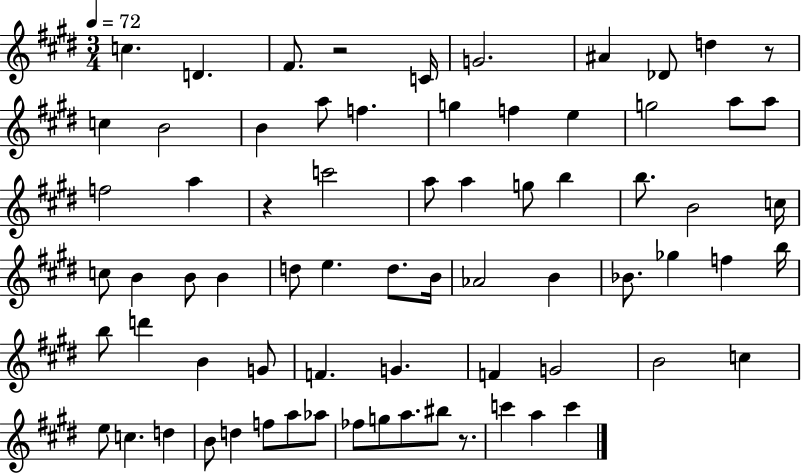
C5/q. D4/q. F#4/e. R/h C4/s G4/h. A#4/q Db4/e D5/q R/e C5/q B4/h B4/q A5/e F5/q. G5/q F5/q E5/q G5/h A5/e A5/e F5/h A5/q R/q C6/h A5/e A5/q G5/e B5/q B5/e. B4/h C5/s C5/e B4/q B4/e B4/q D5/e E5/q. D5/e. B4/s Ab4/h B4/q Bb4/e. Gb5/q F5/q B5/s B5/e D6/q B4/q G4/e F4/q. G4/q. F4/q G4/h B4/h C5/q E5/e C5/q. D5/q B4/e D5/q F5/e A5/e Ab5/e Fb5/e G5/e A5/e. B#5/e R/e. C6/q A5/q C6/q